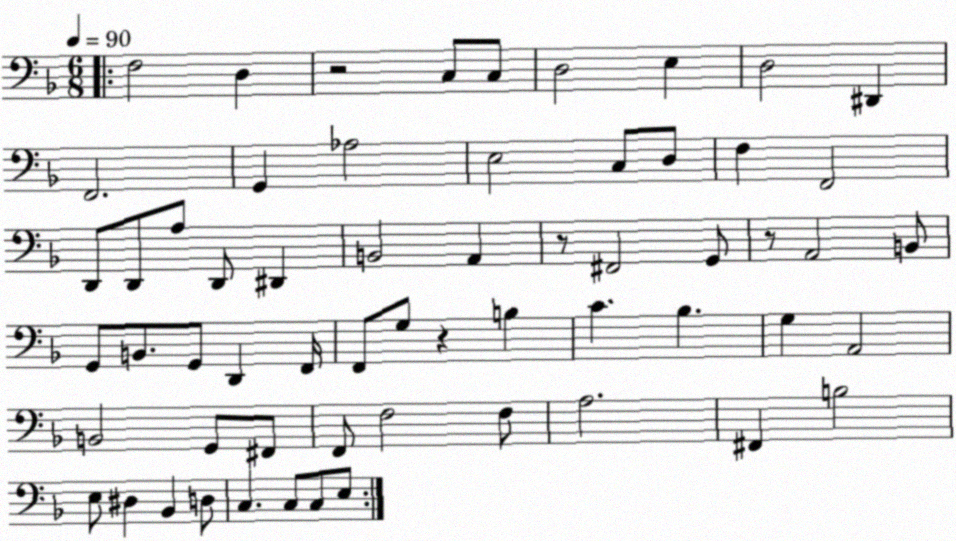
X:1
T:
M:6/8
L:1/8
Q:1/4=90
K:F clef=bass
|: F,4 D,2 | z4 C, C, | D,4 E,2 | D,4 ^D,,2 |
F,,6 | G,,2 _A,4 | E,4 C, D, | F,2 F,,4 |
D,, D,, A, D,, ^D,,2 | =B,,4 A,,2 | z ^F,,4 G,, | z A,,4 =B,, |
G,, =B,,3/2 G,, D,,2 F,,/2 | F,, G, z2 =B,2 | C3 B,3 | G,2 A,,4 |
=B,,4 G,, ^F,, | F,, F,4 F, | A,6 | ^F,,2 =B,4 |
E, ^D,2 B,,2 =D, | C,3 C, C, E, :|